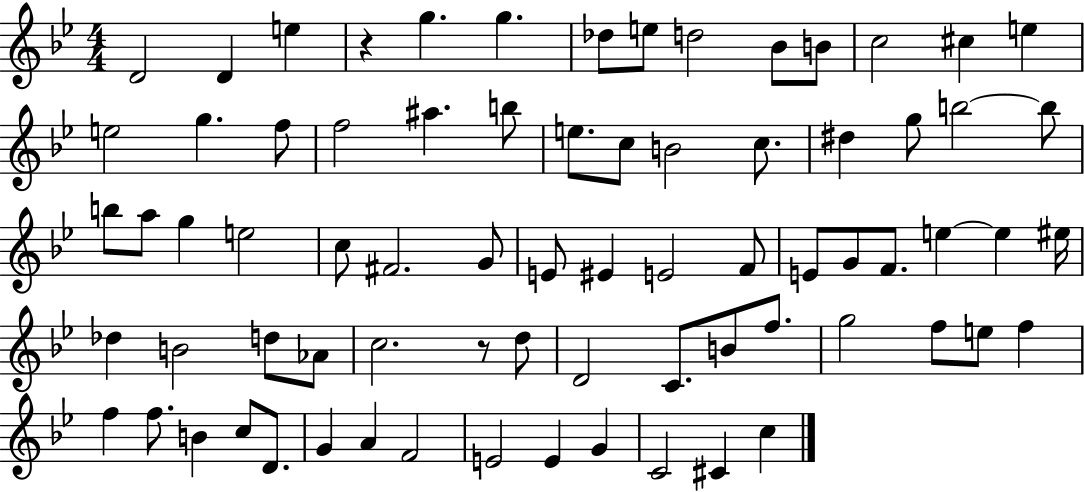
X:1
T:
M:4/4
L:1/8
K:Bb
D4 D2 =e2 | z2 g3 g3 | _d =e =d4 B =B | c4 ^c2 =e2 |
=e4 g3 f | f4 ^a3 =b | =e3/2 c =B4 c3/2 | ^d2 g =b4- =b |
=b a g2 =e4 | c ^F6 G | =E ^E2 =E4 F | =E G F3/2 =e2- =e2 ^e/2 |
_d2 =B4 =d _A | c6 z d | D4 C3/2 =B f3/2 | g4 f =e f2 |
f2 f3/2 =B2 c D3/2 | G2 A2 F4 | =E4 =E2 G2 | C4 ^C2 =c2 |]